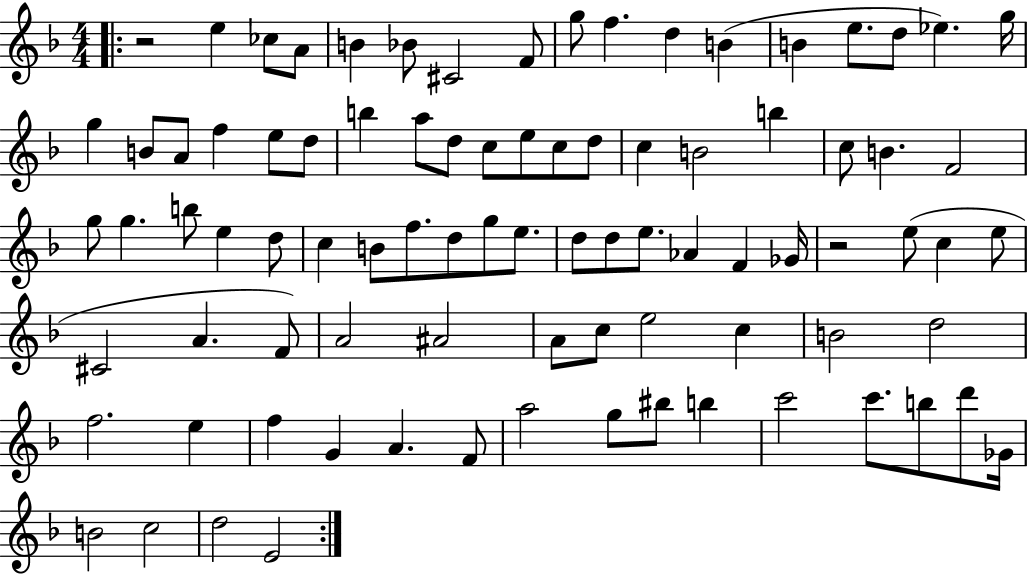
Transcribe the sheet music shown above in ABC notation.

X:1
T:
M:4/4
L:1/8
K:F
|: z4 e2 _c A | =B2 _B ^C4 F | g f3 d2 (=B2 | =B2 e3/2 d _e3) g/2 |
g2 =B A f2 e d | =b2 a d c e c d | c2 =B4 =b2 | c =B3 F4 |
g g3 =b e2 d | c2 =B f3/2 d g e3/2 | d d e3/2 _A2 F2 _G/2 | z4 (e c2 e |
^C4 A3 F) | A4 ^A4 | A c e4 c2 | =B4 d4 |
f6 e2 | f2 G2 A3 F | a4 g ^b =b2 | c'4 c'3/2 =b d' _G/2 |
=B4 c4 | d4 E4 :|